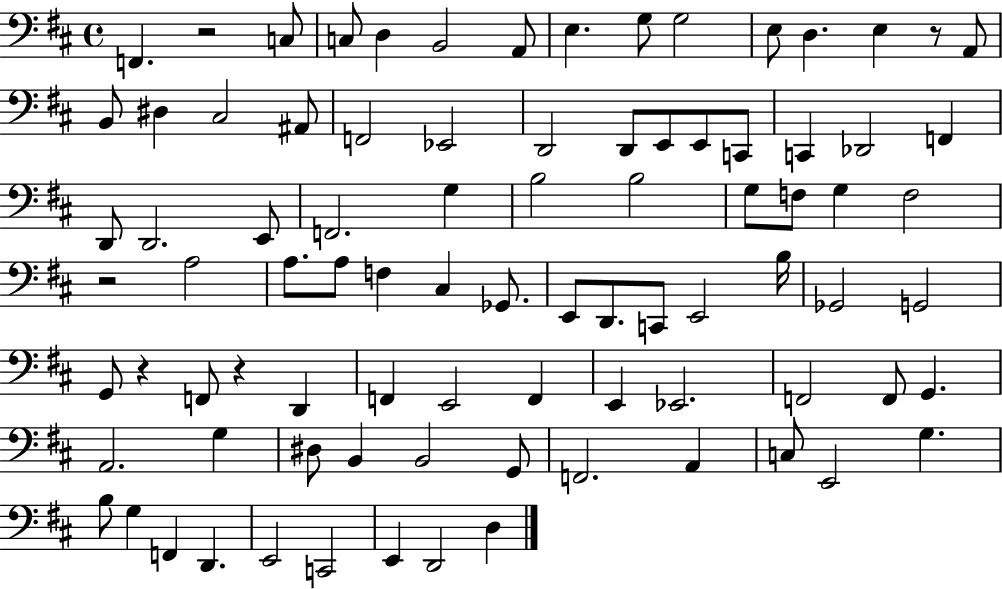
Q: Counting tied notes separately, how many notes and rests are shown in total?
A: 87